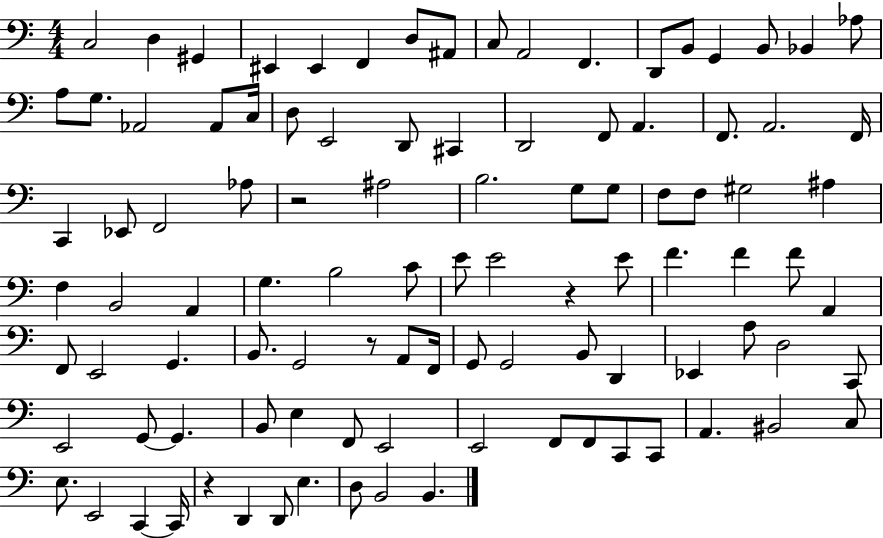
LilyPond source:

{
  \clef bass
  \numericTimeSignature
  \time 4/4
  \key c \major
  c2 d4 gis,4 | eis,4 eis,4 f,4 d8 ais,8 | c8 a,2 f,4. | d,8 b,8 g,4 b,8 bes,4 aes8 | \break a8 g8. aes,2 aes,8 c16 | d8 e,2 d,8 cis,4 | d,2 f,8 a,4. | f,8. a,2. f,16 | \break c,4 ees,8 f,2 aes8 | r2 ais2 | b2. g8 g8 | f8 f8 gis2 ais4 | \break f4 b,2 a,4 | g4. b2 c'8 | e'8 e'2 r4 e'8 | f'4. f'4 f'8 a,4 | \break f,8 e,2 g,4. | b,8. g,2 r8 a,8 f,16 | g,8 g,2 b,8 d,4 | ees,4 a8 d2 c,8 | \break e,2 g,8~ g,4. | b,8 e4 f,8 e,2 | e,2 f,8 f,8 c,8 c,8 | a,4. bis,2 c8 | \break e8. e,2 c,4~ c,16 | r4 d,4 d,8 e4. | d8 b,2 b,4. | \bar "|."
}